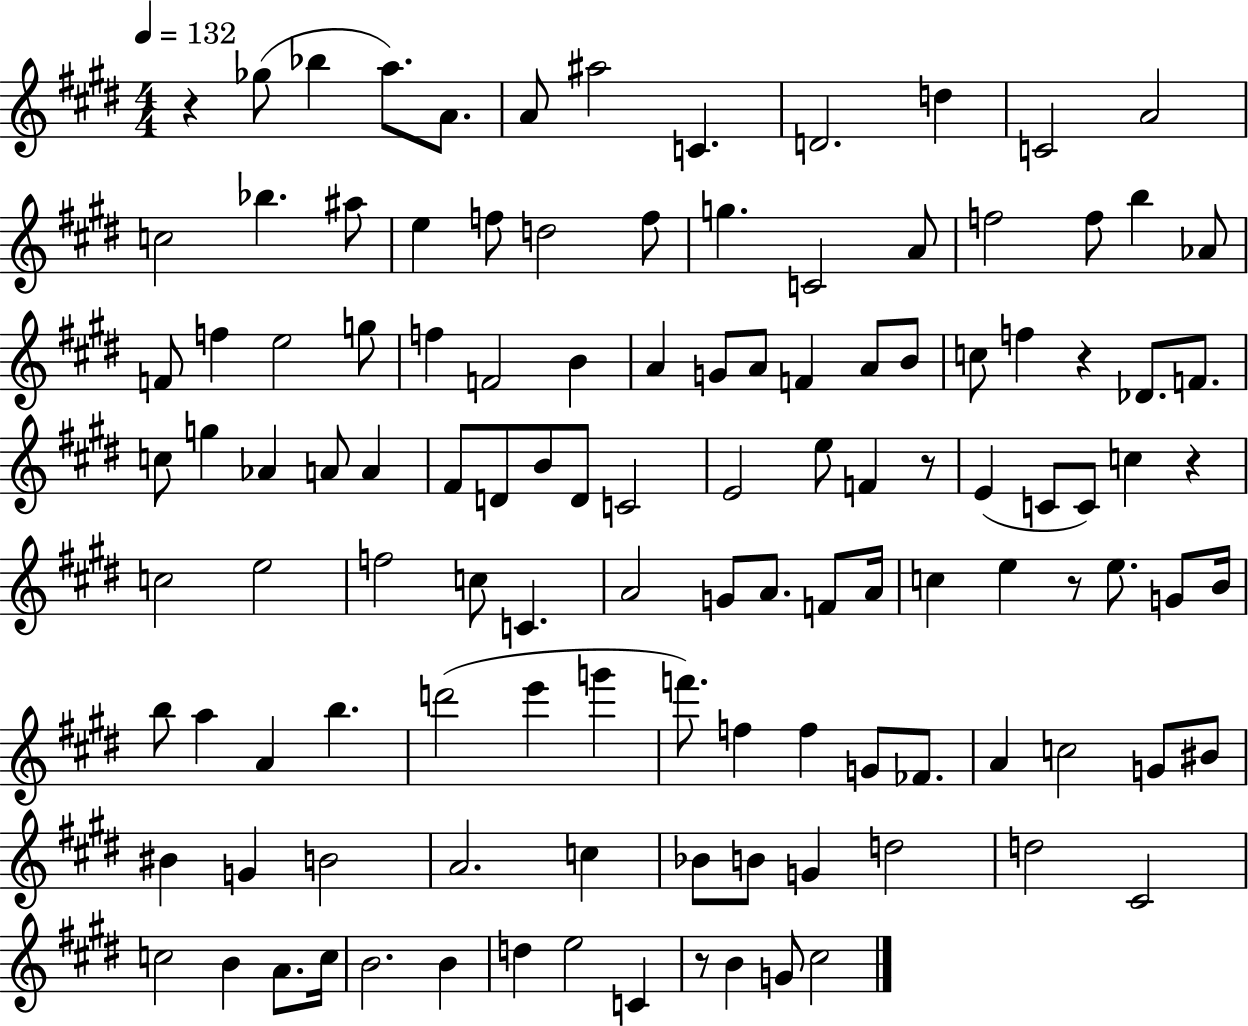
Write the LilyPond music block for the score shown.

{
  \clef treble
  \numericTimeSignature
  \time 4/4
  \key e \major
  \tempo 4 = 132
  r4 ges''8( bes''4 a''8.) a'8. | a'8 ais''2 c'4. | d'2. d''4 | c'2 a'2 | \break c''2 bes''4. ais''8 | e''4 f''8 d''2 f''8 | g''4. c'2 a'8 | f''2 f''8 b''4 aes'8 | \break f'8 f''4 e''2 g''8 | f''4 f'2 b'4 | a'4 g'8 a'8 f'4 a'8 b'8 | c''8 f''4 r4 des'8. f'8. | \break c''8 g''4 aes'4 a'8 a'4 | fis'8 d'8 b'8 d'8 c'2 | e'2 e''8 f'4 r8 | e'4( c'8 c'8) c''4 r4 | \break c''2 e''2 | f''2 c''8 c'4. | a'2 g'8 a'8. f'8 a'16 | c''4 e''4 r8 e''8. g'8 b'16 | \break b''8 a''4 a'4 b''4. | d'''2( e'''4 g'''4 | f'''8.) f''4 f''4 g'8 fes'8. | a'4 c''2 g'8 bis'8 | \break bis'4 g'4 b'2 | a'2. c''4 | bes'8 b'8 g'4 d''2 | d''2 cis'2 | \break c''2 b'4 a'8. c''16 | b'2. b'4 | d''4 e''2 c'4 | r8 b'4 g'8 cis''2 | \break \bar "|."
}